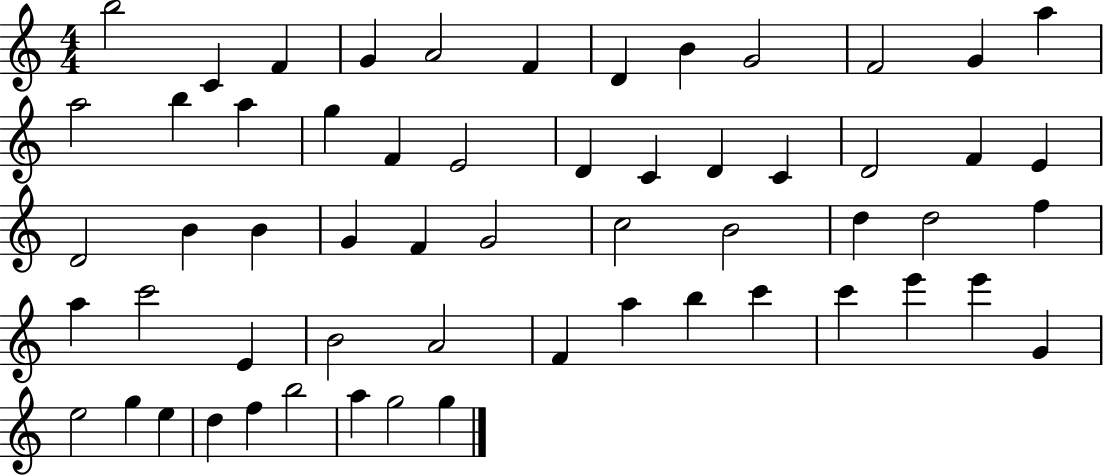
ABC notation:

X:1
T:
M:4/4
L:1/8
K:C
b4 C2 F2 | G2 A4 F2 | D2 B2 G4 | F4 G2 a2 |
a4 b2 a2 | g2 F2 E4 | D2 C2 D2 C2 | D4 F2 E2 |
D4 B2 B2 | G2 F2 G4 | c4 B4 | d2 d4 f2 |
a2 c'4 E2 | B4 A4 | F2 a2 b2 c'2 | c'2 e'2 e'2 G2 |
e4 g2 e2 | d2 f2 b4 | a2 g4 g2 |]